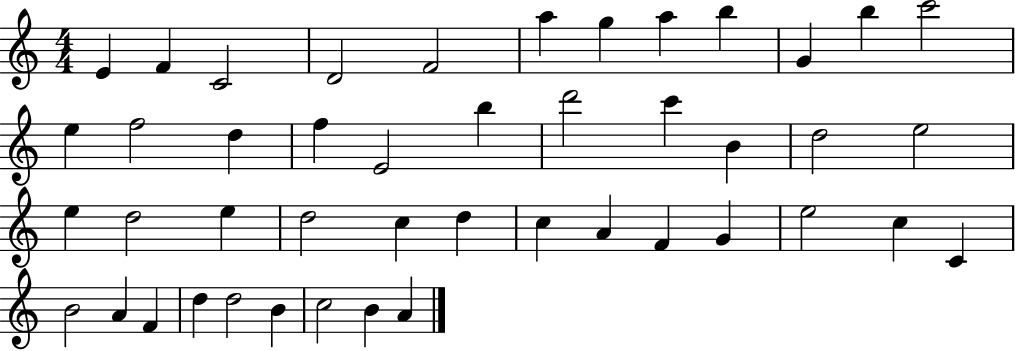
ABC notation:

X:1
T:
M:4/4
L:1/8
K:C
E2 F2 C4 | D4 F4 | a2 g2 a2 b2 | G2 b2 c'4 |
e2 f4 d2 | f2 E4 b2 | d'4 c'2 B2 | d4 e4 |
e2 d4 e2 | d4 c2 d2 | c2 A2 F2 G2 | e4 c2 C2 |
B4 A2 F2 | d2 d4 B2 | c4 B2 A2 |]